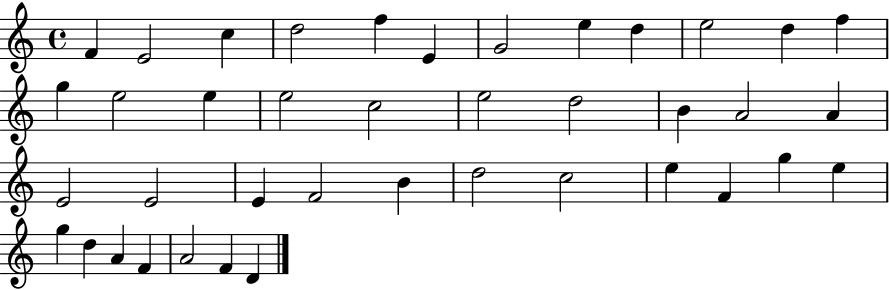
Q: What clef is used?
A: treble